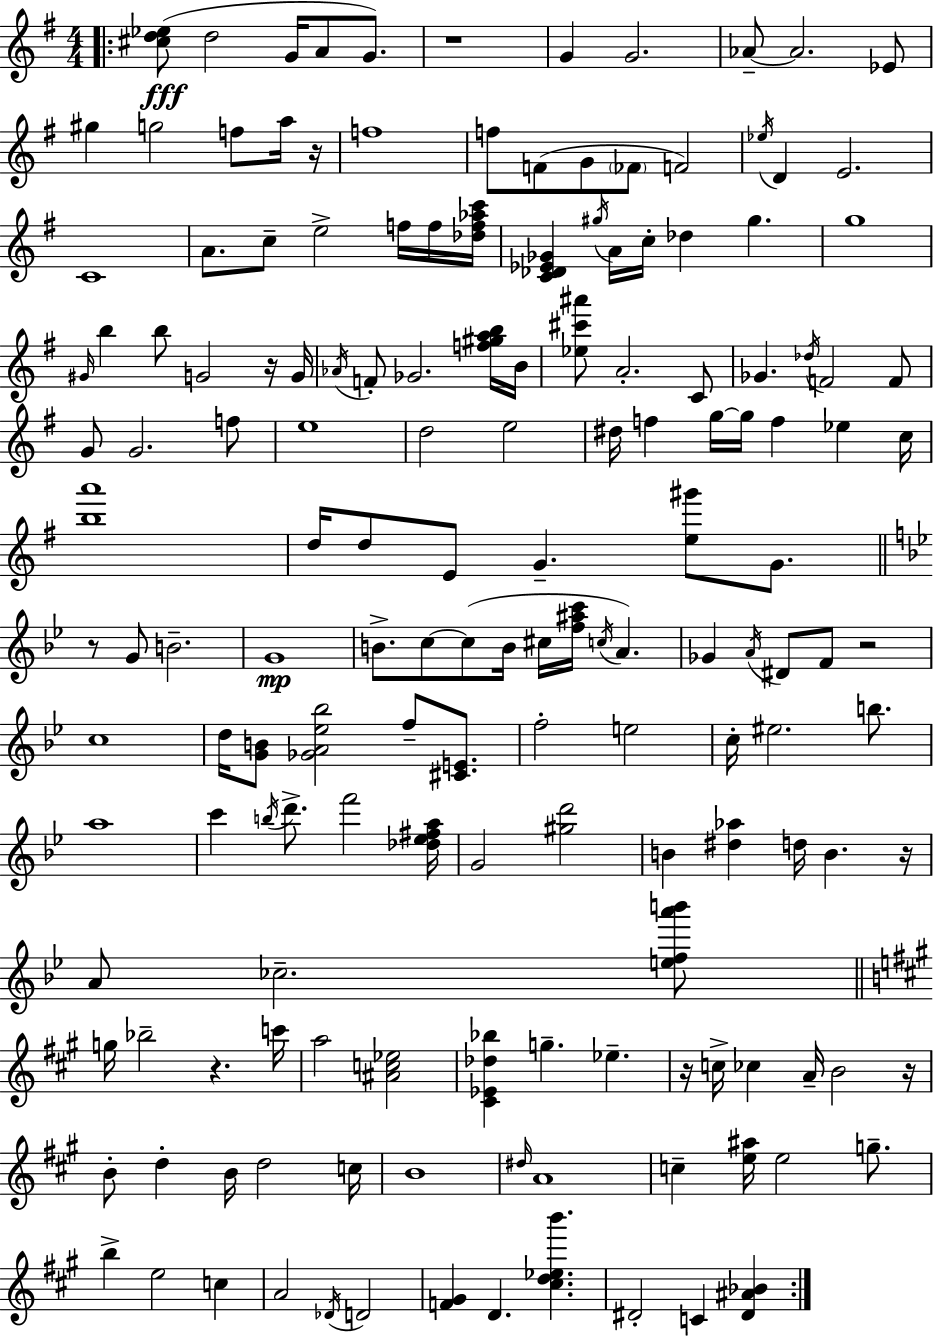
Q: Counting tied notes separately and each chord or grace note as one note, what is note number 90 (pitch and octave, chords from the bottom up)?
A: C5